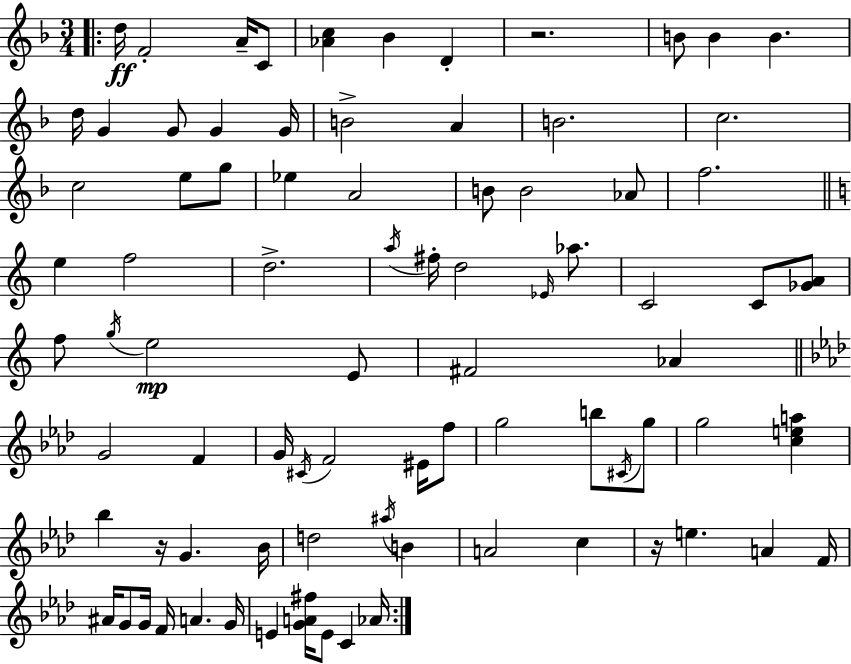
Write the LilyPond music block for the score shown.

{
  \clef treble
  \numericTimeSignature
  \time 3/4
  \key f \major
  \repeat volta 2 { \bar ".|:" d''16\ff f'2-. a'16-- c'8 | <aes' c''>4 bes'4 d'4-. | r2. | b'8 b'4 b'4. | \break d''16 g'4 g'8 g'4 g'16 | b'2-> a'4 | b'2. | c''2. | \break c''2 e''8 g''8 | ees''4 a'2 | b'8 b'2 aes'8 | f''2. | \break \bar "||" \break \key c \major e''4 f''2 | d''2.-> | \acciaccatura { a''16 } fis''16-. d''2 \grace { ees'16 } aes''8. | c'2 c'8 <ges' a'>8 | \break f''8 \acciaccatura { g''16 }\mp e''2 e'8 | fis'2 aes'4 | \bar "||" \break \key aes \major g'2 f'4 | g'16 \acciaccatura { cis'16 } f'2 eis'16 f''8 | g''2 b''8 \acciaccatura { cis'16 } g''8 | g''2 <c'' e'' a''>4 | \break bes''4 r16 g'4. bes'16 | d''2 \acciaccatura { ais''16 } b'4 | a'2 c''4 | r16 e''4. a'4 f'16 | \break ais'16 g'8 g'16 f'16 a'4. g'16 | e'4 <g' a' fis''>16 e'8 c'4 aes'16 | }
}